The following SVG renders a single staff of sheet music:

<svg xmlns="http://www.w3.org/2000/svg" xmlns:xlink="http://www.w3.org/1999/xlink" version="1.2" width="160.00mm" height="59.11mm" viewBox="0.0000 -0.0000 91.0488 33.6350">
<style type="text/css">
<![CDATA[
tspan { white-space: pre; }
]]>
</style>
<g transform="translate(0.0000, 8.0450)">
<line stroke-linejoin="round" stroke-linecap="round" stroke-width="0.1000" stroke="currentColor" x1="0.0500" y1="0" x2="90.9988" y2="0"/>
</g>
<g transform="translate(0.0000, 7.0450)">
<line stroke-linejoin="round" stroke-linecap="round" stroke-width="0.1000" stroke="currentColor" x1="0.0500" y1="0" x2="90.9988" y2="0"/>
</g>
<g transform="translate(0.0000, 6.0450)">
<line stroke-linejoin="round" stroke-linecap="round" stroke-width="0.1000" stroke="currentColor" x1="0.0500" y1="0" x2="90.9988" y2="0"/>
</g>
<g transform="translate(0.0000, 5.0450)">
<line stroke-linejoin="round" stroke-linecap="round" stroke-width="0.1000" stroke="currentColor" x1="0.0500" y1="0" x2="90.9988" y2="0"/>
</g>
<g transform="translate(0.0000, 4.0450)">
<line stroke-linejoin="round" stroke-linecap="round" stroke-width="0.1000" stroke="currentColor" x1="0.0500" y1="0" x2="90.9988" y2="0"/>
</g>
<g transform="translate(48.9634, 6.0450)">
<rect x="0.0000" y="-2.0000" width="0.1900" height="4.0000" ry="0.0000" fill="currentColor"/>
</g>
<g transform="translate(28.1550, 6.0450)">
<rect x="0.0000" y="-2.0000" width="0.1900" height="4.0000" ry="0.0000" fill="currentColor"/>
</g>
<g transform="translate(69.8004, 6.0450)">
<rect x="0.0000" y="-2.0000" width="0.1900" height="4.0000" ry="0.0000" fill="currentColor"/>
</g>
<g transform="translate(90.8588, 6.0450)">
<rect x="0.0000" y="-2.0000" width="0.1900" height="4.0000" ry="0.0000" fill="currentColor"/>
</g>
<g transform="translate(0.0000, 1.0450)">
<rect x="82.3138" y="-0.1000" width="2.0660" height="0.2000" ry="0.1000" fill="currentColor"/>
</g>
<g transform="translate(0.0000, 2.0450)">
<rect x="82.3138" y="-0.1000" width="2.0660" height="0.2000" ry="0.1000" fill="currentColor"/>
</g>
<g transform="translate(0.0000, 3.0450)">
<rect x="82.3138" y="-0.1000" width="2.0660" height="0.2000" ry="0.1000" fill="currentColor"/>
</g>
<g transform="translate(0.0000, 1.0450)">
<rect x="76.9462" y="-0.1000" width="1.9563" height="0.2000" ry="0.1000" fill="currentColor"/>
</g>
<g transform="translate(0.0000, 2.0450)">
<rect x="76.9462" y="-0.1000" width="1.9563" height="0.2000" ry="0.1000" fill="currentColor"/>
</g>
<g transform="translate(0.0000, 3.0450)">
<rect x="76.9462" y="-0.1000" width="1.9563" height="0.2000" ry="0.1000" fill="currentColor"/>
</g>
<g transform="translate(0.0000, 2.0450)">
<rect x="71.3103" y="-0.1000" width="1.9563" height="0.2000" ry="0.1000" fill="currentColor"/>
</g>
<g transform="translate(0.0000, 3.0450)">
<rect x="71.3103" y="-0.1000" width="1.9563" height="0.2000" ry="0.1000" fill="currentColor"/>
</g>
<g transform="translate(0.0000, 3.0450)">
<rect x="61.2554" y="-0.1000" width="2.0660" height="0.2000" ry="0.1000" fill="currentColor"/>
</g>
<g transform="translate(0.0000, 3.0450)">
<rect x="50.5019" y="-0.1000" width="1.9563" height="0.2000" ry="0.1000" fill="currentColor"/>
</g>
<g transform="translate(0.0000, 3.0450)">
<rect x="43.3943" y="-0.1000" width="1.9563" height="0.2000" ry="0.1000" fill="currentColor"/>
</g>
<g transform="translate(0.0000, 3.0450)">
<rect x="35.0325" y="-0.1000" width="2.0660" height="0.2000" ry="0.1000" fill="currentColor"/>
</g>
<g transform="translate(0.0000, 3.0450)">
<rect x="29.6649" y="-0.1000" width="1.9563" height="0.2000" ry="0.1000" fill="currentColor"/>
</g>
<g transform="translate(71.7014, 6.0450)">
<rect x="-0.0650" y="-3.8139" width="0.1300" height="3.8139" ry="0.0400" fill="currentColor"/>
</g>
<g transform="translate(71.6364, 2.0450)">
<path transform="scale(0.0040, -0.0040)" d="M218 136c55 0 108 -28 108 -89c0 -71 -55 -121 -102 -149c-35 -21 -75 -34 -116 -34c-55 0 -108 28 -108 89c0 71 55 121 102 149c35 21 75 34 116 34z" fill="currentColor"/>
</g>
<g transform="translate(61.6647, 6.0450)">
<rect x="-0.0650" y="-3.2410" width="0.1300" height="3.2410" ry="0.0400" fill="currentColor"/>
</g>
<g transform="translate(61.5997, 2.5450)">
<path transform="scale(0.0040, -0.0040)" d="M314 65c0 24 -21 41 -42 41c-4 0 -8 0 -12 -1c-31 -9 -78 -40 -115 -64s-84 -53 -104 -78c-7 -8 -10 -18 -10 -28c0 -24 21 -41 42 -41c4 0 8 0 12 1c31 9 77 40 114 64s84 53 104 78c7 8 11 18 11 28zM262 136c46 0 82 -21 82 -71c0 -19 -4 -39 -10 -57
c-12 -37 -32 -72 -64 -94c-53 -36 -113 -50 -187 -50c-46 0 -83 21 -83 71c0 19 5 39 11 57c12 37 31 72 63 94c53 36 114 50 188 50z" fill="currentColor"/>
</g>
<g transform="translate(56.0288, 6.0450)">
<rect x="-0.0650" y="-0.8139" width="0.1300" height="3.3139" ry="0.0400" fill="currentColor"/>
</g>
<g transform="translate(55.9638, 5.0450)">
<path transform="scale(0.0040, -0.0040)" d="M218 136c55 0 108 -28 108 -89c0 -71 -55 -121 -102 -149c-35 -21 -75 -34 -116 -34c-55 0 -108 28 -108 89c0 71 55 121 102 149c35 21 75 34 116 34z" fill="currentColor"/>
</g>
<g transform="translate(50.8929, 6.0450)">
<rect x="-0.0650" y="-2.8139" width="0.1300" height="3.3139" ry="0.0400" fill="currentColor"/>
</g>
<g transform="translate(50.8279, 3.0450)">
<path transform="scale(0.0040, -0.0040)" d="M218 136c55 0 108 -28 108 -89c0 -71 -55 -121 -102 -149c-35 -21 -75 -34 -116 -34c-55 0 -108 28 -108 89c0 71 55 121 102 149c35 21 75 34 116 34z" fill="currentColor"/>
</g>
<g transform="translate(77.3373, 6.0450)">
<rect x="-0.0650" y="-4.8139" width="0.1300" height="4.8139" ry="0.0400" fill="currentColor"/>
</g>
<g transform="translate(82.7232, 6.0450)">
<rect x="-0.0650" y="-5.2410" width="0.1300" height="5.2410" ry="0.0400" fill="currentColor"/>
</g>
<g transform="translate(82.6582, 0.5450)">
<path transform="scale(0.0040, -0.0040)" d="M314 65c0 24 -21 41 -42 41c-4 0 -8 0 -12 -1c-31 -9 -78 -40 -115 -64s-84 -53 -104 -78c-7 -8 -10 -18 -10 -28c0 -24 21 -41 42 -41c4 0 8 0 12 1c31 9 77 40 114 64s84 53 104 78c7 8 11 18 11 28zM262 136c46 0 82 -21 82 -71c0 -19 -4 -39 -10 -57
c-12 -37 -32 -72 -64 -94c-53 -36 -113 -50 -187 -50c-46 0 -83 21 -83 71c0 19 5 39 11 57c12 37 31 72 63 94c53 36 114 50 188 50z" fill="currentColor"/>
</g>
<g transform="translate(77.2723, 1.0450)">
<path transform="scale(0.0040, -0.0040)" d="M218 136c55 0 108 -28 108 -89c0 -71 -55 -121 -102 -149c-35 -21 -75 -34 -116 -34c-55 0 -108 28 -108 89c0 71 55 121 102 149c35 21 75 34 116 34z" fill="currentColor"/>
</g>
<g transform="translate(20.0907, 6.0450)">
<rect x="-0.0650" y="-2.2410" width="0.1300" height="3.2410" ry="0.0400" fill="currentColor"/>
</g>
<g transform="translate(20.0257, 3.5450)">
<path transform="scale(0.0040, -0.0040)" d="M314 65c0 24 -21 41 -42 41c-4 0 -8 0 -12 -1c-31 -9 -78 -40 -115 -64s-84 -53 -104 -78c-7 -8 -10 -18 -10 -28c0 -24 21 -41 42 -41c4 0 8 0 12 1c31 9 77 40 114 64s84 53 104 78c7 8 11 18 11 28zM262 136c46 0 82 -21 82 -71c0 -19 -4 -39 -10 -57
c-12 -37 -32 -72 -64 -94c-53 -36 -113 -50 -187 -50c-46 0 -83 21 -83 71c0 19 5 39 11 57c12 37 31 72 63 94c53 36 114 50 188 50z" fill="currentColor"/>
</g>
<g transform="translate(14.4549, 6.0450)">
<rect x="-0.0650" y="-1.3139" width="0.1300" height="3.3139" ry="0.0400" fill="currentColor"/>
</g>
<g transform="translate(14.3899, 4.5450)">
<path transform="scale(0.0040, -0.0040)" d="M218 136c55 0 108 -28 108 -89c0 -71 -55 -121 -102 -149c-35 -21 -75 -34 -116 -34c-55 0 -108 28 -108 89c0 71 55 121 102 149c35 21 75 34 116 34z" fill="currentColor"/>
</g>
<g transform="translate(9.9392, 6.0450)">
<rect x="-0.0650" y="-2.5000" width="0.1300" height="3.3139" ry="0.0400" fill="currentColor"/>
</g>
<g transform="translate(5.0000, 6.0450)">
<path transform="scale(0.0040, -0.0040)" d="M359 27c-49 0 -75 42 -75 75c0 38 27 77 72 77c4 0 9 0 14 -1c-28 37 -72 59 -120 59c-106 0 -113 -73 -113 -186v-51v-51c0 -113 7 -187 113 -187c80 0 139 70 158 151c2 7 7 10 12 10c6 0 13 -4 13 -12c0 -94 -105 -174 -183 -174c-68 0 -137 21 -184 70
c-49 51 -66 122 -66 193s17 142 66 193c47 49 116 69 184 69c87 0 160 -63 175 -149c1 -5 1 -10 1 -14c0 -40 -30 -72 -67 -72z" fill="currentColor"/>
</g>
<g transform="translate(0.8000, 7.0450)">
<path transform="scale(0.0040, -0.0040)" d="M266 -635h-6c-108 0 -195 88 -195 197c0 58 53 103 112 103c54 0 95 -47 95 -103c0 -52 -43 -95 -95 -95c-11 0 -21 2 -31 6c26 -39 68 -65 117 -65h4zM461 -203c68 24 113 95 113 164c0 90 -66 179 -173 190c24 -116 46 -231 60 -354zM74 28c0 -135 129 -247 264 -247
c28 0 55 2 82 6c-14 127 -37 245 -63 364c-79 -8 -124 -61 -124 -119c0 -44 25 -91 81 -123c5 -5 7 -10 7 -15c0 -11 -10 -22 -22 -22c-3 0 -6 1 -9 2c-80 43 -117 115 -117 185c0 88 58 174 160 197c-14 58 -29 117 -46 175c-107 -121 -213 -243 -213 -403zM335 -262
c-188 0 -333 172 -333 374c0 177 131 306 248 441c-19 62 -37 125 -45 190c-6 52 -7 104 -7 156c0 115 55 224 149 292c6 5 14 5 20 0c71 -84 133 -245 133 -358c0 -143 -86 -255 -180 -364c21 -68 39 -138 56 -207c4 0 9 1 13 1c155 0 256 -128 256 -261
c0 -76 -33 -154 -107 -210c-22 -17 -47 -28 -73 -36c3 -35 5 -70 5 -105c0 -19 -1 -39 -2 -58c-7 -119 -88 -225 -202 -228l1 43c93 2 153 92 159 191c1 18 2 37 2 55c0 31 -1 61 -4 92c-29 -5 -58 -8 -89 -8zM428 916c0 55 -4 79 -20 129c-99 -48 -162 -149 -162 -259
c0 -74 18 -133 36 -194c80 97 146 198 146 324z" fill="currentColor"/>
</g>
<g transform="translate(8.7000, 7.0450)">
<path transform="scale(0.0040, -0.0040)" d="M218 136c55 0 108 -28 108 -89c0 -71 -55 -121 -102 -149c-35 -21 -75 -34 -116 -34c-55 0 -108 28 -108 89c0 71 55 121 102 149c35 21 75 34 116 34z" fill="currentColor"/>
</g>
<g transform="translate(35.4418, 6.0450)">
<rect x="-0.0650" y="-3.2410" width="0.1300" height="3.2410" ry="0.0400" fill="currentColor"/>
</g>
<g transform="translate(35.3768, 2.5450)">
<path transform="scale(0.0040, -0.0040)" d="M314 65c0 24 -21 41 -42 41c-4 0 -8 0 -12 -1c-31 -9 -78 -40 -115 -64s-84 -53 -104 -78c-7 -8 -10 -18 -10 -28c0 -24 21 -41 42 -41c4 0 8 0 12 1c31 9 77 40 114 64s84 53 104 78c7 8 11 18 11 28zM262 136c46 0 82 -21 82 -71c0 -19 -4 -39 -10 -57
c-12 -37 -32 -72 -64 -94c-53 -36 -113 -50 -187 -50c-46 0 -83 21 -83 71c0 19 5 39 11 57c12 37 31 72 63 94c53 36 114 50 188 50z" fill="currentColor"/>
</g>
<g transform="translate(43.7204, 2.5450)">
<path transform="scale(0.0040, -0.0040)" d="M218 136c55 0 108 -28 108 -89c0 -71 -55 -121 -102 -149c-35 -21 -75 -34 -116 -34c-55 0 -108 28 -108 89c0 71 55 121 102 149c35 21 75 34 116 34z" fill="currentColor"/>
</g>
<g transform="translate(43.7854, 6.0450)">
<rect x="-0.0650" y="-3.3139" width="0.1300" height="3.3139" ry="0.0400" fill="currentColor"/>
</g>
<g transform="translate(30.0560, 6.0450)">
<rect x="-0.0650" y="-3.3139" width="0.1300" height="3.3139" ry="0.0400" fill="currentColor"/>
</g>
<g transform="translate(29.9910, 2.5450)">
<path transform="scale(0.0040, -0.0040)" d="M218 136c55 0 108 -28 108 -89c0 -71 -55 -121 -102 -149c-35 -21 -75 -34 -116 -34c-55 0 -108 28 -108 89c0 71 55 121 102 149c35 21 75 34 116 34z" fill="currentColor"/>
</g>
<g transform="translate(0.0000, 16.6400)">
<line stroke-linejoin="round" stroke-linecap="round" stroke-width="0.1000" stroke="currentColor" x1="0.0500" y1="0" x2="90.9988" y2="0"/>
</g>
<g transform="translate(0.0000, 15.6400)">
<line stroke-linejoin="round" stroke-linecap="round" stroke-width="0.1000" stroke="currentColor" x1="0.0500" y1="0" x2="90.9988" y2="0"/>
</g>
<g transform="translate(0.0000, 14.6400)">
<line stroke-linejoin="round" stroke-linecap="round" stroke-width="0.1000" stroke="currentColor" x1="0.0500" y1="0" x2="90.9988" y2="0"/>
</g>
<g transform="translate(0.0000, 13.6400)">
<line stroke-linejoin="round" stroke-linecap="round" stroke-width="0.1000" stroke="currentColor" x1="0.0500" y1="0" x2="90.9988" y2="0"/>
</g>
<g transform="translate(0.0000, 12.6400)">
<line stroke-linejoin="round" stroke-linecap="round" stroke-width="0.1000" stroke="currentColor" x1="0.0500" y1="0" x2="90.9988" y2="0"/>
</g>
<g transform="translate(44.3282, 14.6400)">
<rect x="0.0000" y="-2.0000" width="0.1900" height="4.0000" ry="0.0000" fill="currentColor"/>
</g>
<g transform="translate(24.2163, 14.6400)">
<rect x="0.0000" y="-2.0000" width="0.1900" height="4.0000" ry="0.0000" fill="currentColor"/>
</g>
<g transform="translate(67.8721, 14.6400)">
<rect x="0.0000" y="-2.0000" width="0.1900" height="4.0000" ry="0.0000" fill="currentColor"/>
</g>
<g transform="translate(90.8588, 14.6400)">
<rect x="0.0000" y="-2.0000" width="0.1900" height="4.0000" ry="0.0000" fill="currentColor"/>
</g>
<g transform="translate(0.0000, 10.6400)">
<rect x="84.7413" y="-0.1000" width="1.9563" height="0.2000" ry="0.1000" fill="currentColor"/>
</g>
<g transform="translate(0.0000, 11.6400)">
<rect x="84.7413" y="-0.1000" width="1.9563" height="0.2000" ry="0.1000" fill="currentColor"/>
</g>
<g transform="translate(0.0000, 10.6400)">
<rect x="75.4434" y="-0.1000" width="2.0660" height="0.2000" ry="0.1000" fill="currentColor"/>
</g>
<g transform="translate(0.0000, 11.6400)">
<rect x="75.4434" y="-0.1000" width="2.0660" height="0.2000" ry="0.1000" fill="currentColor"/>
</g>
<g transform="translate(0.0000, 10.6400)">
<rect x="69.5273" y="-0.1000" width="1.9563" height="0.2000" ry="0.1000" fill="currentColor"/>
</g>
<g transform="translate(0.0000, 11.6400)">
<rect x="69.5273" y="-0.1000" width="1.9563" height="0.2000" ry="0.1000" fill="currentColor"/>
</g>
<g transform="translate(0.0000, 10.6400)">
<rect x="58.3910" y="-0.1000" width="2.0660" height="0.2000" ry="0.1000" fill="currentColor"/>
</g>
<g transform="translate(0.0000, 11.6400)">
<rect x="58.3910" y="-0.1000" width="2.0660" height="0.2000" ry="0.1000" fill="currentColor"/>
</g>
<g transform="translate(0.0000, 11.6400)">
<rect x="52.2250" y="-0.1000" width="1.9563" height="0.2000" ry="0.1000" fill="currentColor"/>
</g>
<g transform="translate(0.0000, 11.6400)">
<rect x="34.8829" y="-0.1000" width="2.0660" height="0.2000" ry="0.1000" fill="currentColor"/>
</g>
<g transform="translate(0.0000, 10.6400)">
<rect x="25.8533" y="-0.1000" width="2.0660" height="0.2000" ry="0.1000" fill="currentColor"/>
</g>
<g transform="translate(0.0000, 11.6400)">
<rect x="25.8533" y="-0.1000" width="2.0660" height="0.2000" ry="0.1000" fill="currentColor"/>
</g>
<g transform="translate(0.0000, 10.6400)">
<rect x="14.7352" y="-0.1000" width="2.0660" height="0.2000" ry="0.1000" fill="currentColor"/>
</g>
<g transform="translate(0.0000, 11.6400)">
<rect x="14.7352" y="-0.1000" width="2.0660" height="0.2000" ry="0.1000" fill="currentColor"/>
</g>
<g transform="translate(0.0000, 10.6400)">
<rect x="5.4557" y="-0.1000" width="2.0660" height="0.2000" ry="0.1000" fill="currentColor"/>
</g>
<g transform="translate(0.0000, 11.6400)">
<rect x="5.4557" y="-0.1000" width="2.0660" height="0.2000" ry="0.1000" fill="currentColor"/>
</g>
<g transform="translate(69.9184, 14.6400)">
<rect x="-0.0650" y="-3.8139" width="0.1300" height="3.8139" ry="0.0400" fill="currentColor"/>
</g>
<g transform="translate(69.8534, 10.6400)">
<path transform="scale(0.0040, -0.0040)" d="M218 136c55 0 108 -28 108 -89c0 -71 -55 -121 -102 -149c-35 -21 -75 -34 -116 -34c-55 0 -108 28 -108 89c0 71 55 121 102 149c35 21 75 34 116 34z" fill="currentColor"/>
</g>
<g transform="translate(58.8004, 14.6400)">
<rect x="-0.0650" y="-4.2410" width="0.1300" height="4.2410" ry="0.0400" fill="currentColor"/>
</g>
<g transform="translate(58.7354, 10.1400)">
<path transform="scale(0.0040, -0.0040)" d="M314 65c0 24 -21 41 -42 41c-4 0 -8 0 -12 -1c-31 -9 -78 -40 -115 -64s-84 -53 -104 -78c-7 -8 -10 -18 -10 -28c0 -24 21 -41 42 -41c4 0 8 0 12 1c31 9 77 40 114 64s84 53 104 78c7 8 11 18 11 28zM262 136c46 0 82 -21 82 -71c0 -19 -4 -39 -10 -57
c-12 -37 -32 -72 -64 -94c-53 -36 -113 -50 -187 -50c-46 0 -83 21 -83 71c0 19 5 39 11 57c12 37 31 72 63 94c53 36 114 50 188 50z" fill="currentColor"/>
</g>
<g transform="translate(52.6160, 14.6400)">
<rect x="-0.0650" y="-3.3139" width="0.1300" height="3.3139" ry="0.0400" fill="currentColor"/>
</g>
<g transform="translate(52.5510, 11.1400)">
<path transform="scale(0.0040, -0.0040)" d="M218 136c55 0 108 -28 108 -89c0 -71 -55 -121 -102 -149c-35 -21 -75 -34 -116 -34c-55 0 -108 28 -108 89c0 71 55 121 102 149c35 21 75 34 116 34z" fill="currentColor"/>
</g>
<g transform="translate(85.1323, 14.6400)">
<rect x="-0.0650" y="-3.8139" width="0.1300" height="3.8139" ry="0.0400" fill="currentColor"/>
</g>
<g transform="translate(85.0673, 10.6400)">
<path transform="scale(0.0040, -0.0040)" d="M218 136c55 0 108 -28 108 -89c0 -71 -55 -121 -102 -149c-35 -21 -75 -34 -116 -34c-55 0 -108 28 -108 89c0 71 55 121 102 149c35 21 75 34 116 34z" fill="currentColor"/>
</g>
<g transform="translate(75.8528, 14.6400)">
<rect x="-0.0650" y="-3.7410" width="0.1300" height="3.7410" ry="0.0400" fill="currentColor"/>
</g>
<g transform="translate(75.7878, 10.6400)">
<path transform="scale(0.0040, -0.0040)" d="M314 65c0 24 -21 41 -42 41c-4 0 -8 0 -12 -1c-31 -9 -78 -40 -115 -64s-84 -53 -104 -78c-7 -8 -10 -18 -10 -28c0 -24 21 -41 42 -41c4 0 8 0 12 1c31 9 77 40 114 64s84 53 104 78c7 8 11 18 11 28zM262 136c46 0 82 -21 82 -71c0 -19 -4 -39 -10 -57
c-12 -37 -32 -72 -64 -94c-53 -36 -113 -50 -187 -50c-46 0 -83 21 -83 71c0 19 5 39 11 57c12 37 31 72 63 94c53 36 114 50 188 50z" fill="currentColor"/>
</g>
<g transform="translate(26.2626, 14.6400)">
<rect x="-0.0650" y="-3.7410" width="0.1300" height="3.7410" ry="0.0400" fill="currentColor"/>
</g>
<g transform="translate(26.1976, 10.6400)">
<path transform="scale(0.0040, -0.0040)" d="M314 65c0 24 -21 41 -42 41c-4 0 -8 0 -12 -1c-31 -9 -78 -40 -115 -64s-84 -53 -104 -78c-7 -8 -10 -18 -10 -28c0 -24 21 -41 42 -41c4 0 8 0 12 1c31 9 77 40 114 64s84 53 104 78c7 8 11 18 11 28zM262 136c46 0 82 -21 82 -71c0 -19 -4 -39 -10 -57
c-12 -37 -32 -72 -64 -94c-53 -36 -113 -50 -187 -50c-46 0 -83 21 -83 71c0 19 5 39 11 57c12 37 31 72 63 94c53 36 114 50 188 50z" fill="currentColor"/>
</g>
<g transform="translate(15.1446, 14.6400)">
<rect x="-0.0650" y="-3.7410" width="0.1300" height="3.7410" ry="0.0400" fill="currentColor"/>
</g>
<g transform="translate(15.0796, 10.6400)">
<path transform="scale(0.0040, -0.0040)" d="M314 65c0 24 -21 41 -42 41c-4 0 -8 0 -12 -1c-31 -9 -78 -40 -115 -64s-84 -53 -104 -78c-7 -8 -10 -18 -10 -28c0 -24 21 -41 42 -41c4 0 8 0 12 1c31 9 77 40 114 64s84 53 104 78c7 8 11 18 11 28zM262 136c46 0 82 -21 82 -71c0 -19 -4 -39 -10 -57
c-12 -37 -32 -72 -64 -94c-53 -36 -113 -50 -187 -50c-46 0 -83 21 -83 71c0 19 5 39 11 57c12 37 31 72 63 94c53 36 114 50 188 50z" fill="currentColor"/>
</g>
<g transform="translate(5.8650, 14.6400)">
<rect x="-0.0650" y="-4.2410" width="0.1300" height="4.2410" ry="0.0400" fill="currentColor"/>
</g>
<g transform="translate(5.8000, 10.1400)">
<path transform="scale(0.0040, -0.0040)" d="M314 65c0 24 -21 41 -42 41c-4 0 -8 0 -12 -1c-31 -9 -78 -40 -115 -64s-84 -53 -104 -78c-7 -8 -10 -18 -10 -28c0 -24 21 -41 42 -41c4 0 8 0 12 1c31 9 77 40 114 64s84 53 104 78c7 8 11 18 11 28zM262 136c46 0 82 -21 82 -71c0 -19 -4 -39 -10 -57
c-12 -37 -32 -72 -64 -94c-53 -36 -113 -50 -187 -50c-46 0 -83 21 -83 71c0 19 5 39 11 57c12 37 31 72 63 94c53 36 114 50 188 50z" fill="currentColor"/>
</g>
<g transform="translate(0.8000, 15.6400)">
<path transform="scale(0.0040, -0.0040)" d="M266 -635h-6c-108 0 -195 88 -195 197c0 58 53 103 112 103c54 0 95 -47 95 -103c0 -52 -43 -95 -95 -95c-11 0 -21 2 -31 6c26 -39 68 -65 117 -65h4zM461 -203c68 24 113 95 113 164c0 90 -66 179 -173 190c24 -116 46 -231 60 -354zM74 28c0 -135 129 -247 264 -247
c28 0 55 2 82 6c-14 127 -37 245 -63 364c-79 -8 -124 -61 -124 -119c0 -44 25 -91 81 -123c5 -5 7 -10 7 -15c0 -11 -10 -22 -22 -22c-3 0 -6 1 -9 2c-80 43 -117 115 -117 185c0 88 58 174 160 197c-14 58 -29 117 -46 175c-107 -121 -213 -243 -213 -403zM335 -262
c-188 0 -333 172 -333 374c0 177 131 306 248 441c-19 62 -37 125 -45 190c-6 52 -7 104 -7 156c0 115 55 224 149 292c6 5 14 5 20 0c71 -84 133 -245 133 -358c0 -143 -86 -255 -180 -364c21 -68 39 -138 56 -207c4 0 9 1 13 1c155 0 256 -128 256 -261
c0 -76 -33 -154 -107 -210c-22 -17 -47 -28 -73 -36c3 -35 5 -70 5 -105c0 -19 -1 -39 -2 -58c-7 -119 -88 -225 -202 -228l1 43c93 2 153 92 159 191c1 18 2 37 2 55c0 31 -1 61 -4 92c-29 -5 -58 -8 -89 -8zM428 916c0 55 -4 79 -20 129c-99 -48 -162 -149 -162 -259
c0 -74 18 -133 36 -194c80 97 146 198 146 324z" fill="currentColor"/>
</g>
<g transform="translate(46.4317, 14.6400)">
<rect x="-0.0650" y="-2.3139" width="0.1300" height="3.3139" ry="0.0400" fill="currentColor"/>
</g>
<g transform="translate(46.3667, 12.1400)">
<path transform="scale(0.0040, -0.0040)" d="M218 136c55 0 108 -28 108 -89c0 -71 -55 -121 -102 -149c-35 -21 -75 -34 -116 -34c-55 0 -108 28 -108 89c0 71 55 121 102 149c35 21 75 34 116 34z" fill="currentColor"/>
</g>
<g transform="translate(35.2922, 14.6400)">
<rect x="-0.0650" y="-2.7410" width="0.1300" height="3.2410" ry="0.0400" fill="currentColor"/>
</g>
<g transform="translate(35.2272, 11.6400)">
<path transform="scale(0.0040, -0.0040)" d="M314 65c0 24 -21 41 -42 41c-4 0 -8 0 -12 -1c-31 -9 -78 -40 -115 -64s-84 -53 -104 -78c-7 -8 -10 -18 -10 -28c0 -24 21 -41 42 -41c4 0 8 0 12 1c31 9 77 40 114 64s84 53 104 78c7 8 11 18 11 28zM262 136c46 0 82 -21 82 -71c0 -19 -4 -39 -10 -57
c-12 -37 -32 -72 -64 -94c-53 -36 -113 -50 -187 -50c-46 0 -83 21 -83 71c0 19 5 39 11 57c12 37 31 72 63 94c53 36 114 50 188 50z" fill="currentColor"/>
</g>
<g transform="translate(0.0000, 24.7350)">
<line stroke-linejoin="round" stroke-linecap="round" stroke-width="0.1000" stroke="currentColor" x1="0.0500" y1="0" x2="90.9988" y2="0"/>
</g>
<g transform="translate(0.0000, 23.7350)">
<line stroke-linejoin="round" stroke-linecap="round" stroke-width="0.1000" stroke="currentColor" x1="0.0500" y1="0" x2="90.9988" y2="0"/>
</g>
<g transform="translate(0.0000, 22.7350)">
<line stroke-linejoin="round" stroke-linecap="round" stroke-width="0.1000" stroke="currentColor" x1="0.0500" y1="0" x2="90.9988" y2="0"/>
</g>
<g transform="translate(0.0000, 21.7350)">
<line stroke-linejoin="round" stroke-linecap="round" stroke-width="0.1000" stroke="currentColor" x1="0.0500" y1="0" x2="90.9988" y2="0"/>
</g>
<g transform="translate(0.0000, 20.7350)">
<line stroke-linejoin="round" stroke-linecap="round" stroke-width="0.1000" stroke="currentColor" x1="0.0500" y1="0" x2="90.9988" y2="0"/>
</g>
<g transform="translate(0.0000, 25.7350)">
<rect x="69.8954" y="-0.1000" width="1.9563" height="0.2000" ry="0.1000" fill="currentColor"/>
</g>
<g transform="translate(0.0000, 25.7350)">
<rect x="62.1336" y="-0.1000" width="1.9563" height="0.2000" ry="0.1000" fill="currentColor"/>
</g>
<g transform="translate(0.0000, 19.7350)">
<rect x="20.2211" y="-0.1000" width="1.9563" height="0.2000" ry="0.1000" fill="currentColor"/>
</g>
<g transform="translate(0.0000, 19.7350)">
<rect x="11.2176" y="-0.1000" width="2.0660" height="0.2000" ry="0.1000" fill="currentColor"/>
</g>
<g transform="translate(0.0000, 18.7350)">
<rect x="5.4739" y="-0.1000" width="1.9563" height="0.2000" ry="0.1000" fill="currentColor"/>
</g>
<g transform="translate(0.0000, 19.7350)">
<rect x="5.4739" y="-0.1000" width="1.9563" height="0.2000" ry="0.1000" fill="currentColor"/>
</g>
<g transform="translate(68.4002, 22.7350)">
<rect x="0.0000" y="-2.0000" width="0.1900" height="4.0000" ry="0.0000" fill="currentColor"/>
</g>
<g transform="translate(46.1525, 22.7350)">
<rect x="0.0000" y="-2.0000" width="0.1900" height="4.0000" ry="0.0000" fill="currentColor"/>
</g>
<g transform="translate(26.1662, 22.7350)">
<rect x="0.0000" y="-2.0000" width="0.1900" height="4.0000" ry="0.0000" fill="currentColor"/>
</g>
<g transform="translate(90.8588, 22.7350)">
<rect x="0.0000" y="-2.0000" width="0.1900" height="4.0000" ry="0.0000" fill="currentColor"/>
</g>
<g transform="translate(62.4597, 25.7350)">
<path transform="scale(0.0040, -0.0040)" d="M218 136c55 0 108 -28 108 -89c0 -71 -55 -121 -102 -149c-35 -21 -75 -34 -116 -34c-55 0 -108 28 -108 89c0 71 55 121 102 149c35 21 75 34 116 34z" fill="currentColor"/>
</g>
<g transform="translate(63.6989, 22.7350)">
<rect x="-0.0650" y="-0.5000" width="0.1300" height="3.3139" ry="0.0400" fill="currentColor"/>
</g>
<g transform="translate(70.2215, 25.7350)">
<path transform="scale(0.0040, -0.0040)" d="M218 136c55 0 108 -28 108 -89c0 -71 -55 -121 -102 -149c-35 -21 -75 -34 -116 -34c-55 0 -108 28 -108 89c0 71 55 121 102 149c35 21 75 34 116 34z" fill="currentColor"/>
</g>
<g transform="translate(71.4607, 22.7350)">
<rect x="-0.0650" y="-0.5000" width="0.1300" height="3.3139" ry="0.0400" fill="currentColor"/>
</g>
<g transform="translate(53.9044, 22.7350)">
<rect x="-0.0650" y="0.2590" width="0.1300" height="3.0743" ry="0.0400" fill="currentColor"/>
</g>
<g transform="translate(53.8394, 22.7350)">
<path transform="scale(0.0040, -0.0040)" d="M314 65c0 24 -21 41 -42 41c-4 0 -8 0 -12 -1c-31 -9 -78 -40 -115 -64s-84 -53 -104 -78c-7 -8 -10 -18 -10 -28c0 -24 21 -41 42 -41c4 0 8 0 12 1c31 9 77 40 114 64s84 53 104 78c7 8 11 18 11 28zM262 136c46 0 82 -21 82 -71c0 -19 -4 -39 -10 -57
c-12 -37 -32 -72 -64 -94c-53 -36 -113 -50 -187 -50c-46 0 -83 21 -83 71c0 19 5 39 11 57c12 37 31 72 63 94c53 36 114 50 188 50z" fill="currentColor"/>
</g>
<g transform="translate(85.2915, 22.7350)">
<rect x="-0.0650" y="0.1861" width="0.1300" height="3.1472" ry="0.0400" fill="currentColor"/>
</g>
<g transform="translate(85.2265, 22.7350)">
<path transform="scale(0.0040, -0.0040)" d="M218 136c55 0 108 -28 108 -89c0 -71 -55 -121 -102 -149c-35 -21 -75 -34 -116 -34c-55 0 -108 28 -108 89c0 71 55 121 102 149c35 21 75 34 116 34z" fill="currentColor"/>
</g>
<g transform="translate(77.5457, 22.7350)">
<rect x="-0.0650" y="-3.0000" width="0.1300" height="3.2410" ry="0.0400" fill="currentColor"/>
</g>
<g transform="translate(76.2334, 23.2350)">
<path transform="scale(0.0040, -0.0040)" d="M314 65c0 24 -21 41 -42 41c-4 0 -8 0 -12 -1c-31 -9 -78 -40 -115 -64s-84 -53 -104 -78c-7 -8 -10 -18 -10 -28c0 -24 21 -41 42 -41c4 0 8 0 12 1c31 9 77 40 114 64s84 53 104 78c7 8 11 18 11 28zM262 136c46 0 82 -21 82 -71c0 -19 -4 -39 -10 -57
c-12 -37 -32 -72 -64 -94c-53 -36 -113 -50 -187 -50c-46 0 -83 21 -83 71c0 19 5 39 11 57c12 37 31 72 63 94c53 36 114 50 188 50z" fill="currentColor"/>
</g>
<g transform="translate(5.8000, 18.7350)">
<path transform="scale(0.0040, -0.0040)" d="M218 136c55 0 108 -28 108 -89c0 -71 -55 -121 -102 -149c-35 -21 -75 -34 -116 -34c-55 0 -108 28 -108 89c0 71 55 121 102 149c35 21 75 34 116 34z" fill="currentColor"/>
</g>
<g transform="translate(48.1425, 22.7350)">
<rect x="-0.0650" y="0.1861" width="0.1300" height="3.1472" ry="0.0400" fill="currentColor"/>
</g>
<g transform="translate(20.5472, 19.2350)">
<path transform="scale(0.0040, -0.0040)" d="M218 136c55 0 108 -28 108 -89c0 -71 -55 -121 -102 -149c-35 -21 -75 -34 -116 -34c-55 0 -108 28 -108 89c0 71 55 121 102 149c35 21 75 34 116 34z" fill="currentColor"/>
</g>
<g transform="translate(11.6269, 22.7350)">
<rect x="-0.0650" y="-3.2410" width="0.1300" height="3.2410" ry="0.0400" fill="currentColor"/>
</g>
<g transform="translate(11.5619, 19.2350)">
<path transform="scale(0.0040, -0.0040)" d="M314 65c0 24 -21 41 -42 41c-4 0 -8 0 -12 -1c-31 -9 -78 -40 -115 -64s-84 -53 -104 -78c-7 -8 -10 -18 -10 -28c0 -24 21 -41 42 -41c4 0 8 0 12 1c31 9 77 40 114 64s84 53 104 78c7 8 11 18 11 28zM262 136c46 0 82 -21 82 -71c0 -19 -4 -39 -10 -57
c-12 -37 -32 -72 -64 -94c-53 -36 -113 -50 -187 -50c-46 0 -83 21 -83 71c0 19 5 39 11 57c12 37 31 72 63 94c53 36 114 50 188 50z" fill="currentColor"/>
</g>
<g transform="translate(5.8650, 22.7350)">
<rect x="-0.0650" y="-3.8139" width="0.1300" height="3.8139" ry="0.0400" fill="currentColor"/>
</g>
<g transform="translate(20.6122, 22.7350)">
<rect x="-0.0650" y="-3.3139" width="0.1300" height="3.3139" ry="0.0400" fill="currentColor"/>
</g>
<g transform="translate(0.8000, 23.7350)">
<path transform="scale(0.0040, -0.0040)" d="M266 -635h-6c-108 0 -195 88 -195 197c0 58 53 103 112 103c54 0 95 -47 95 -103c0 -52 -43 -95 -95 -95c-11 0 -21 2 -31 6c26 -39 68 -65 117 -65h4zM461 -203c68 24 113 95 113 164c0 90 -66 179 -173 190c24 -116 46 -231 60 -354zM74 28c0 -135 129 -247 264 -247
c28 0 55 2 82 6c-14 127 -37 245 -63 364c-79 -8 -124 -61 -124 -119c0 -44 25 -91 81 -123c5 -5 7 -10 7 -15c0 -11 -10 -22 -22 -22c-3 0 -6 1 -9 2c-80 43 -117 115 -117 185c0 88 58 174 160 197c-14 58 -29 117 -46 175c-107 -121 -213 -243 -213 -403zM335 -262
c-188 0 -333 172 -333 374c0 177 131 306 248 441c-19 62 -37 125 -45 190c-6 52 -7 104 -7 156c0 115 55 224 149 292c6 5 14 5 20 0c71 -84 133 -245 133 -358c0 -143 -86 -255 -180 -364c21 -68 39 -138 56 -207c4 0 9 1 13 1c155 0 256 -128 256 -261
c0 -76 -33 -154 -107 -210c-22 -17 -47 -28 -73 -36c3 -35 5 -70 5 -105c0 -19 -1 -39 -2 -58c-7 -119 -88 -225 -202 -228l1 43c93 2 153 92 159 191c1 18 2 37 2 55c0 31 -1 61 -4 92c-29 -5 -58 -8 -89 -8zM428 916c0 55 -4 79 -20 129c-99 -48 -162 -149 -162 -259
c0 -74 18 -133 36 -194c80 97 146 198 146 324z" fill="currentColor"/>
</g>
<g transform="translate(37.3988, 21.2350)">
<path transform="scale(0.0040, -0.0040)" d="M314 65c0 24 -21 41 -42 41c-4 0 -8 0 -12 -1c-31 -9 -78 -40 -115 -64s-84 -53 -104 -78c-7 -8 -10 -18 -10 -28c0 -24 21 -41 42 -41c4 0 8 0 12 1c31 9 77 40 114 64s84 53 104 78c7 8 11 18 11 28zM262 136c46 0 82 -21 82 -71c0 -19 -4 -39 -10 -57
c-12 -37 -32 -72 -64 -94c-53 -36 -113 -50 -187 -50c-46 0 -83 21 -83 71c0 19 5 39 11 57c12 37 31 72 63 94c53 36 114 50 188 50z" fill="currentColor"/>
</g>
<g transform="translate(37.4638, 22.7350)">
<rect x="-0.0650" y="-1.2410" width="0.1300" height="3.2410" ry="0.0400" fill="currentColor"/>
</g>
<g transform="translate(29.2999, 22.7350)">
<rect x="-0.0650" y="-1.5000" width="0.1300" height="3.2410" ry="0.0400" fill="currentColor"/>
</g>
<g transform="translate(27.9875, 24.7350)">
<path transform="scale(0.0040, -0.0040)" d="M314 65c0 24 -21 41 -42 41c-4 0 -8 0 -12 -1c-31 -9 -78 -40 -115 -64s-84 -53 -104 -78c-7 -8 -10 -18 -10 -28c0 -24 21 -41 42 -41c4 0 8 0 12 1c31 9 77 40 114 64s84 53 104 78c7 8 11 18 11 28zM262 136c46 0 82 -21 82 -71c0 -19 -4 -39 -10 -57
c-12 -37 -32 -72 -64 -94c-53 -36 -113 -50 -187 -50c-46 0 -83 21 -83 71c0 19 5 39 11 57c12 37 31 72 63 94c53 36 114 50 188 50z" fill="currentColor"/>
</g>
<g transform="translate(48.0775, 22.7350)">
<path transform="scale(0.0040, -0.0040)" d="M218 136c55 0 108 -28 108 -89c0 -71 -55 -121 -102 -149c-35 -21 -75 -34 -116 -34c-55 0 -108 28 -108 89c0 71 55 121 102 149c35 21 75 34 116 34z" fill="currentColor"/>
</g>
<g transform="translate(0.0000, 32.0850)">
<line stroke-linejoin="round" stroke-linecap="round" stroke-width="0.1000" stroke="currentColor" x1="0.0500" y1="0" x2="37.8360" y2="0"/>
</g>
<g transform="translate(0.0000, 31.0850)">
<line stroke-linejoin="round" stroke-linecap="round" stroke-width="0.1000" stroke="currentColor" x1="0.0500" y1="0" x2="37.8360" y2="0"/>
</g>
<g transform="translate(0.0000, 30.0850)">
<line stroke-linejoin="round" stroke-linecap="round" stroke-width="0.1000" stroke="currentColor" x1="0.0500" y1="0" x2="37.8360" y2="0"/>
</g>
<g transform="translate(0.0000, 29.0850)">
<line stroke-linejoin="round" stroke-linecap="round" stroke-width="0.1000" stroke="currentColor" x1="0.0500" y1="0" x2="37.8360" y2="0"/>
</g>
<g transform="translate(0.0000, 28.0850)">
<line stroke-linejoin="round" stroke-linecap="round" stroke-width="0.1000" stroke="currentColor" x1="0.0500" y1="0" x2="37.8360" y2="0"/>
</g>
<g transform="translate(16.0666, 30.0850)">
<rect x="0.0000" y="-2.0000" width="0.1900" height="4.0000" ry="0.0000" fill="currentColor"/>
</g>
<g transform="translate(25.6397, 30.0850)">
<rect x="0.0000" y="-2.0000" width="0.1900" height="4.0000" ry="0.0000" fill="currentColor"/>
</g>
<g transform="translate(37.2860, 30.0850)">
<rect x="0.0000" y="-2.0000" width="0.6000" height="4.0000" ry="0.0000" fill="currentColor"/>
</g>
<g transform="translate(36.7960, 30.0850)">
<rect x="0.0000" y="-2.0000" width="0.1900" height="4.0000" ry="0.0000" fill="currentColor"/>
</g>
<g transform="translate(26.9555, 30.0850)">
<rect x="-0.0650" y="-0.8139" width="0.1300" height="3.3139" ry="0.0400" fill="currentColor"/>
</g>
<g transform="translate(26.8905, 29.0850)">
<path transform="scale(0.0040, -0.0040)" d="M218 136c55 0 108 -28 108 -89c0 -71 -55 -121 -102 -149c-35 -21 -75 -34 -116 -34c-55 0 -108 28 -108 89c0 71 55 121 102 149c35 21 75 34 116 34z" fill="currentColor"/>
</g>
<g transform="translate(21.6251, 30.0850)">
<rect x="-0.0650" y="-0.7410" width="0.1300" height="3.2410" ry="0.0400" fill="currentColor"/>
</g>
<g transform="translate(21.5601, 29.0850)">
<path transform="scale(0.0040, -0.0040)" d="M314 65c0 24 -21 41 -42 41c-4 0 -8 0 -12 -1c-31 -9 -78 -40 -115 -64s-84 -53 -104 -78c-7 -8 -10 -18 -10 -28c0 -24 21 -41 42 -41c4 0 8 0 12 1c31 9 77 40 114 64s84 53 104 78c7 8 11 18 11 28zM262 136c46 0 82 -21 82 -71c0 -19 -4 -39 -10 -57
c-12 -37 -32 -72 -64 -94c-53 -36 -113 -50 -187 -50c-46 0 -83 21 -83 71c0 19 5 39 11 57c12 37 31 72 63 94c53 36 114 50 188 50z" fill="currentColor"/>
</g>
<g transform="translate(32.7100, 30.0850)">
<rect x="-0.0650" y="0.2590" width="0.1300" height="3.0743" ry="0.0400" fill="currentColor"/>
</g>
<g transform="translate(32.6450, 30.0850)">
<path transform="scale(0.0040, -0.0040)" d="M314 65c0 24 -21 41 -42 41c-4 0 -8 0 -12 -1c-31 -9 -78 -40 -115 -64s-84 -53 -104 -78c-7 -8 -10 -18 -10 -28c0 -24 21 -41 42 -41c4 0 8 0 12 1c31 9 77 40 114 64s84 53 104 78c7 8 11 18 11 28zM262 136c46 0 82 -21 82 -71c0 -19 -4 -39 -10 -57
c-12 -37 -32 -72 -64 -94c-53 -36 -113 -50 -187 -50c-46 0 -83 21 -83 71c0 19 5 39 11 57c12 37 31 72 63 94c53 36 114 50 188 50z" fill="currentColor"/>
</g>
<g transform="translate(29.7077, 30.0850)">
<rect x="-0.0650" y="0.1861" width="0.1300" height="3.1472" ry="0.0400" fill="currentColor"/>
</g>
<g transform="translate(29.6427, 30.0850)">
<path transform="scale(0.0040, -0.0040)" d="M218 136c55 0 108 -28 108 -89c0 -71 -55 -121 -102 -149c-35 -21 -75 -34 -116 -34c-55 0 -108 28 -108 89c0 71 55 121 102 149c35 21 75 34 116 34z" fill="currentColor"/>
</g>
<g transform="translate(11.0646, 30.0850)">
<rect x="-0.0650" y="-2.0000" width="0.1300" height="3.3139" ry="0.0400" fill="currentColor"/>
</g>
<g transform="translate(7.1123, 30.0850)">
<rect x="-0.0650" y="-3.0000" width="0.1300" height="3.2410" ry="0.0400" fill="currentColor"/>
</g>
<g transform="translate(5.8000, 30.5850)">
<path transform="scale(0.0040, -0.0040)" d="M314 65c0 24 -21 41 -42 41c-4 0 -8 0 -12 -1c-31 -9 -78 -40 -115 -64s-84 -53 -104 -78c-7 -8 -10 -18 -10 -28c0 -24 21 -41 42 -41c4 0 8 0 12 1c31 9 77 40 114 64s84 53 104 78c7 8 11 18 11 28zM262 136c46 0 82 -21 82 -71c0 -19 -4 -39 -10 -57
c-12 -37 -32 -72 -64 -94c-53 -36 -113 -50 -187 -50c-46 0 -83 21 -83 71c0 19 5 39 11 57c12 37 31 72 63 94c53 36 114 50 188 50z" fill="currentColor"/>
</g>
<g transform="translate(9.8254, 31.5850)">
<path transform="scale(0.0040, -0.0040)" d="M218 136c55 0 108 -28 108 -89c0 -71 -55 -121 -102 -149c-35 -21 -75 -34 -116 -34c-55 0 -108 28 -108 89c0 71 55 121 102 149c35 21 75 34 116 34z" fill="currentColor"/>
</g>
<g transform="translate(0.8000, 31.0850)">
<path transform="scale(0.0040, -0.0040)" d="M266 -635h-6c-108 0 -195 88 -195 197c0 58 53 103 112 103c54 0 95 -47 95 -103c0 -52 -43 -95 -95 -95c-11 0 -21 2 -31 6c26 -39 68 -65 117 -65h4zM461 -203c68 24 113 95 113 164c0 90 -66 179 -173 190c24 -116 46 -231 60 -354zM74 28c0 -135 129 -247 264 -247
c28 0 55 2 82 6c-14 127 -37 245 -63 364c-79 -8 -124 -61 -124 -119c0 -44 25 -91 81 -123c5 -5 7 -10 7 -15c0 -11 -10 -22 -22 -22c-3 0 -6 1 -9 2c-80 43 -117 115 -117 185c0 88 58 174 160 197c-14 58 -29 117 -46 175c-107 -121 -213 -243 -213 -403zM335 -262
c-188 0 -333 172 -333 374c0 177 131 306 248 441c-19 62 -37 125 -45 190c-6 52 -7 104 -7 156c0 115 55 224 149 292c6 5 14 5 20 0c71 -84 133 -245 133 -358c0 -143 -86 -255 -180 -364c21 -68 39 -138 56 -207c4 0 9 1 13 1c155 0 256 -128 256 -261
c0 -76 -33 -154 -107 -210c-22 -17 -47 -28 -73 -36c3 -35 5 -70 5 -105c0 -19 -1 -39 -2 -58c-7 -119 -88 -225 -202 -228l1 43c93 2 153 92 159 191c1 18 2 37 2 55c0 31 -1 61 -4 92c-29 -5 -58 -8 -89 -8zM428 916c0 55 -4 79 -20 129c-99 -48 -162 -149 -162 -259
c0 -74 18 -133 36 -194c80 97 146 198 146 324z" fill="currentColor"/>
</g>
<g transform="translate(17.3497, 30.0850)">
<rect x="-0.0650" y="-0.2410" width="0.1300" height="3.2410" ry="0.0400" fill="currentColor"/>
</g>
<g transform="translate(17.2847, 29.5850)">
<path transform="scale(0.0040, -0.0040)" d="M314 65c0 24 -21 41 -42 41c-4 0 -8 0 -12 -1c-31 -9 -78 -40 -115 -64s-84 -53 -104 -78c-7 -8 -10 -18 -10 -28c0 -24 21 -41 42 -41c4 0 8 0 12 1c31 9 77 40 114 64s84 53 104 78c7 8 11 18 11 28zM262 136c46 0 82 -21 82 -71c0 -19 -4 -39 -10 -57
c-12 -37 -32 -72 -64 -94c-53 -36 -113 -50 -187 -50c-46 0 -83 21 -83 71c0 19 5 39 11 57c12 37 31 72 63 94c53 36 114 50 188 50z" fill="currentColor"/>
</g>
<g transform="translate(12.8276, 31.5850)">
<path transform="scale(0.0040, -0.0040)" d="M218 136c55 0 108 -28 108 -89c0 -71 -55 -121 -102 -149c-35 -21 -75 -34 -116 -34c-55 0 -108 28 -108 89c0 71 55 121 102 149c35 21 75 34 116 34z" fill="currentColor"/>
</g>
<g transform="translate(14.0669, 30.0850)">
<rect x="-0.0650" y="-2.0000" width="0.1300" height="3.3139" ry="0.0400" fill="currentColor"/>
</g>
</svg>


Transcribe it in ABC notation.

X:1
T:
M:C
L:1/8
K:C
G2 e2 g4 | b2 b4 b2 | a2 d2 b4 | c'2 e'2 f'4 |
d'4 c'4 | c'4 a4 | g2 b2 d'4 | c'2 c'4 c'2 |
c'2 b4 b2 | E4 e4 | B2 B4 C2 | C2 A4 B2 |
A4 F2 F2 | c4 d4 | d2 B2 B4 |]